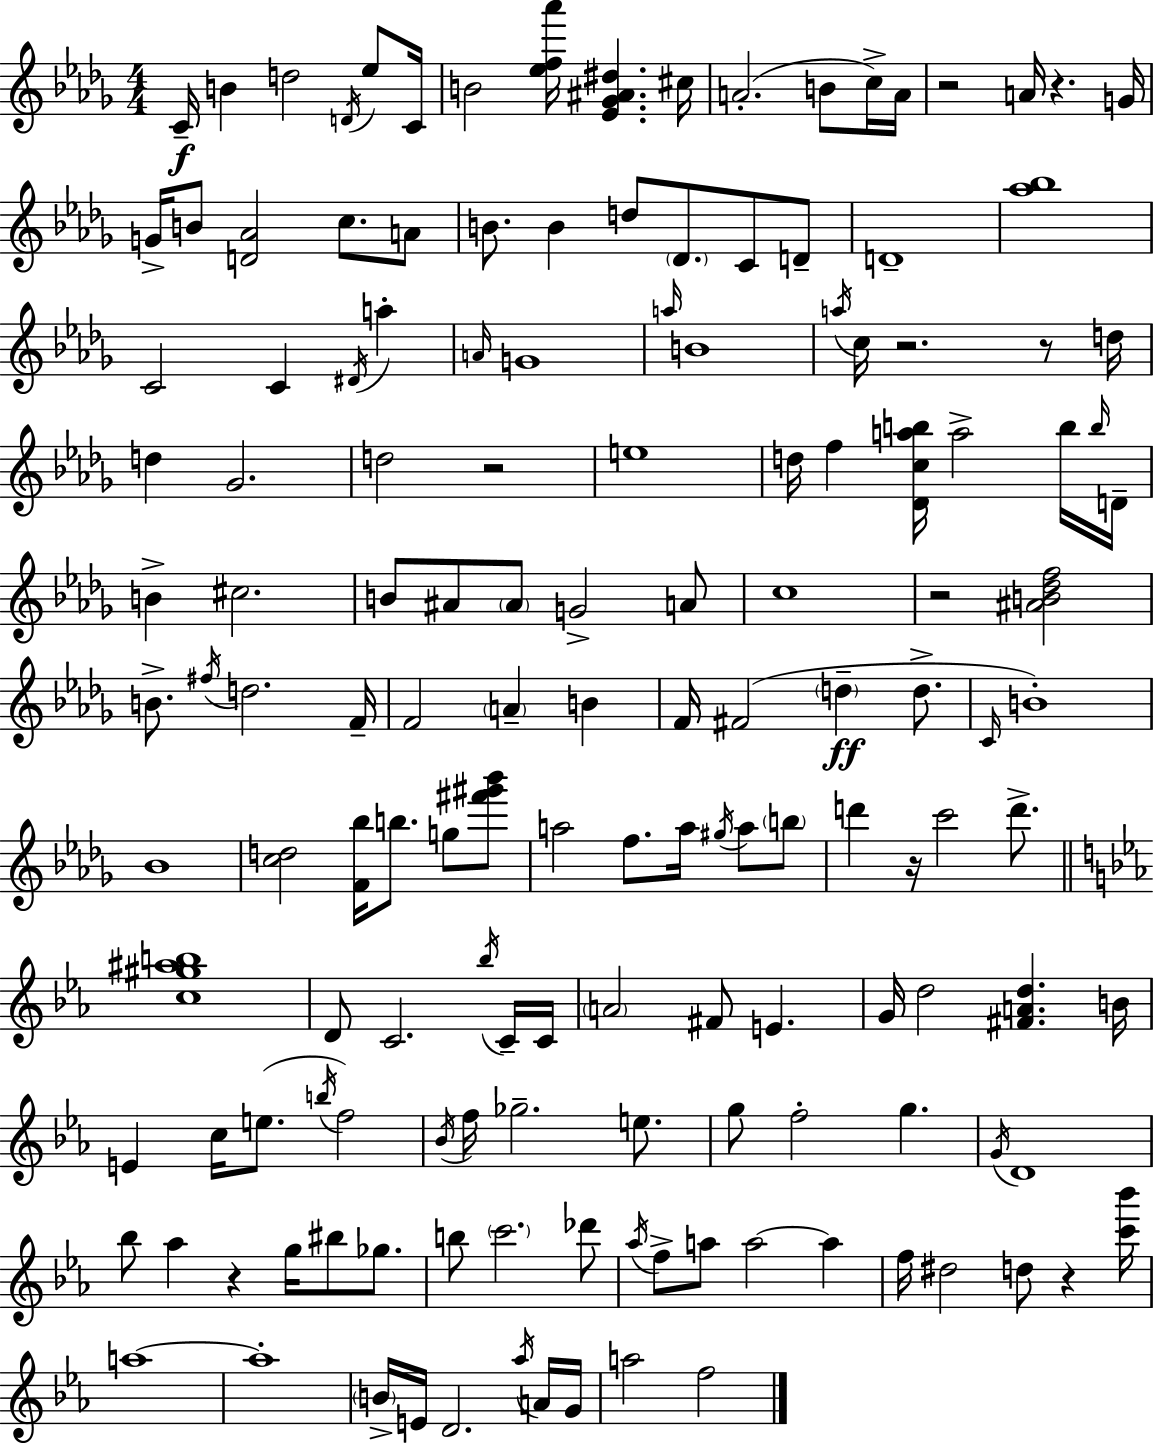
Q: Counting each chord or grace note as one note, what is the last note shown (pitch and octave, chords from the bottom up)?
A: F5